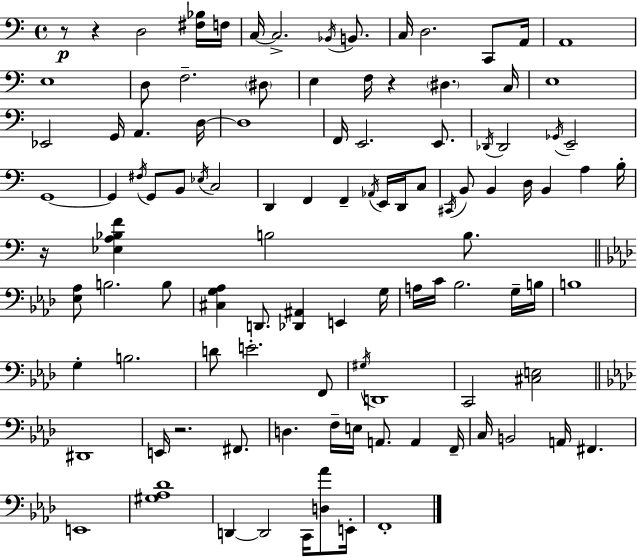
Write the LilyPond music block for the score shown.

{
  \clef bass
  \time 4/4
  \defaultTimeSignature
  \key c \major
  r8\p r4 d2 <fis bes>16 f16 | c16~ c2.-> \acciaccatura { bes,16 } b,8. | c16 d2. c,8 a,16 | a,1 | \break e1 | d8 f2.-- \parenthesize dis8 | e4 f16 r4 \parenthesize dis4. c16 | e1 | \break ees,2 g,16 a,4. d16~ | d1 | f,16 e,2. e,8. | \acciaccatura { des,16 } des,2 \acciaccatura { ges,16 } e,2-- | \break g,1~ | g,4 \acciaccatura { fis16 } g,8 b,8 \acciaccatura { ees16 } c2 | d,4 f,4 f,4-- \acciaccatura { aes,16 } e,16 d,16 c8 | \acciaccatura { cis,16 } b,8 b,4 d16 b,4 a4 b16-. | \break r16 <ees a bes f'>4 b2 b8. | \bar "||" \break \key aes \major <ees aes>8 b2. b8 | <cis g aes>4 d,8. <des, ais,>4 e,4 g16 | a16 c'16 bes2. g16-- b16 | b1 | \break g4-. b2. | d'8 e'2.-. f,8 | \acciaccatura { gis16 } d,1 | c,2 <cis e>2 | \break \bar "||" \break \key aes \major dis,1 | e,16 r2. fis,8. | d4. f16-- e16 a,8. a,4 f,16-- | c16 b,2 a,16 fis,4. | \break e,1 | <gis aes des'>1 | d,4~ d,2 c,16 <d aes'>8 e,16-. | f,1-. | \break \bar "|."
}